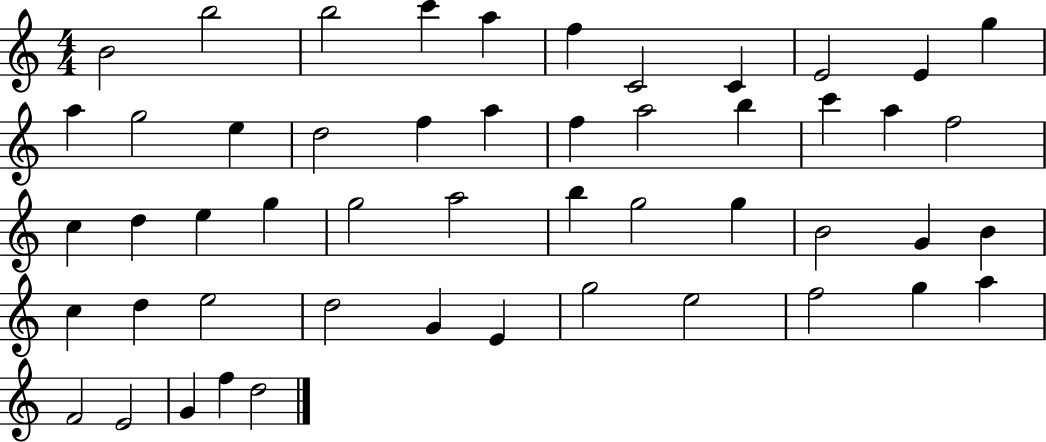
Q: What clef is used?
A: treble